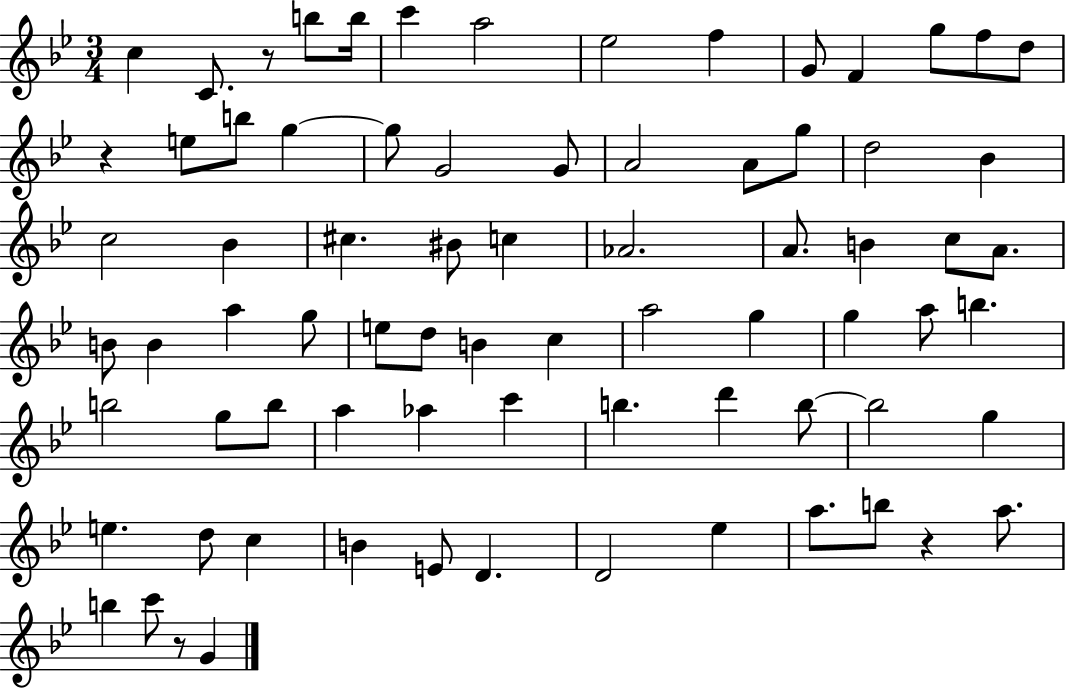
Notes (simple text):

C5/q C4/e. R/e B5/e B5/s C6/q A5/h Eb5/h F5/q G4/e F4/q G5/e F5/e D5/e R/q E5/e B5/e G5/q G5/e G4/h G4/e A4/h A4/e G5/e D5/h Bb4/q C5/h Bb4/q C#5/q. B#4/e C5/q Ab4/h. A4/e. B4/q C5/e A4/e. B4/e B4/q A5/q G5/e E5/e D5/e B4/q C5/q A5/h G5/q G5/q A5/e B5/q. B5/h G5/e B5/e A5/q Ab5/q C6/q B5/q. D6/q B5/e B5/h G5/q E5/q. D5/e C5/q B4/q E4/e D4/q. D4/h Eb5/q A5/e. B5/e R/q A5/e. B5/q C6/e R/e G4/q